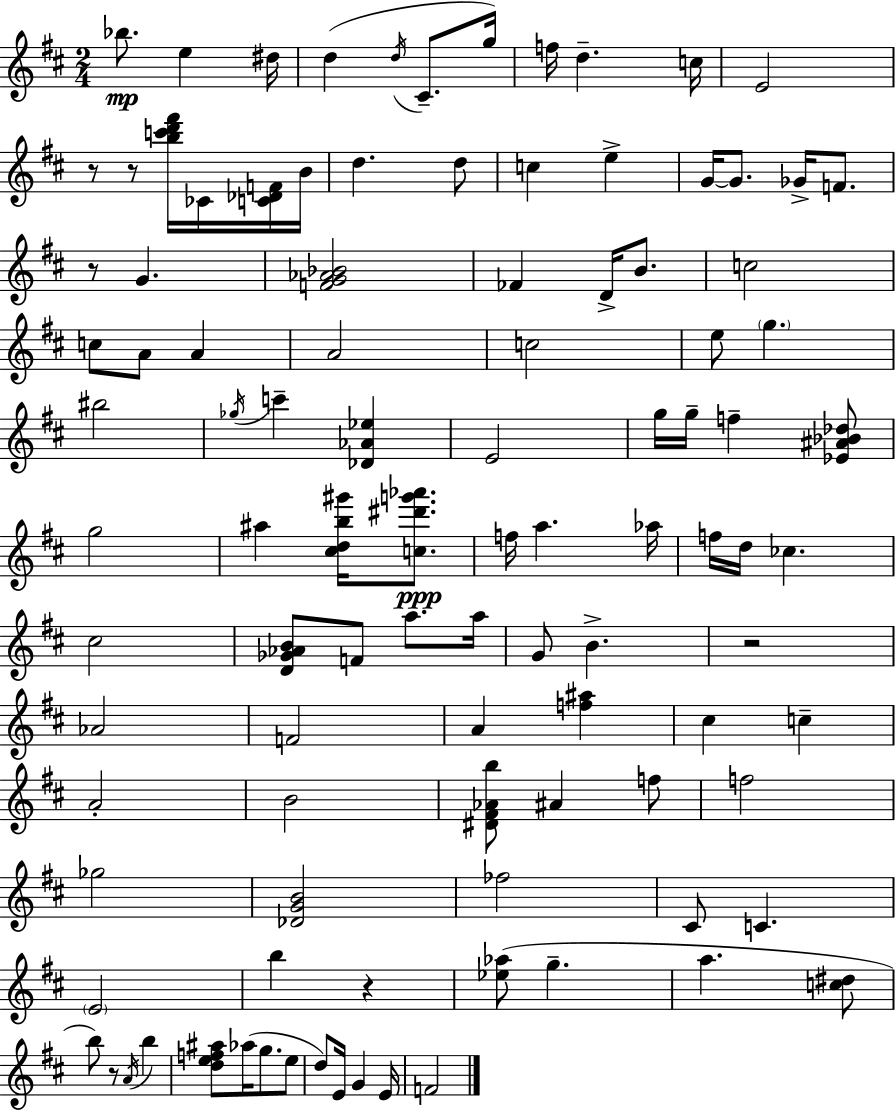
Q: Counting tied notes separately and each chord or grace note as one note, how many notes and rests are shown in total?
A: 103